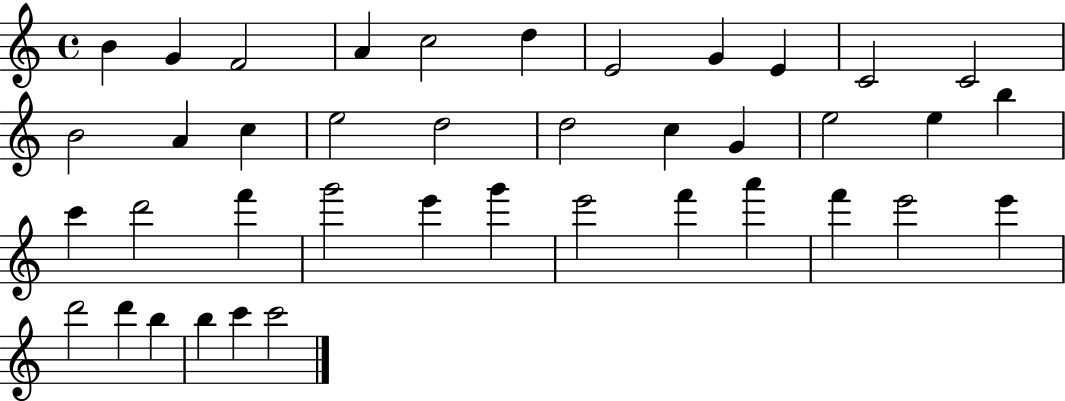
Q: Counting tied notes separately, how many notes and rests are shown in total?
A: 40